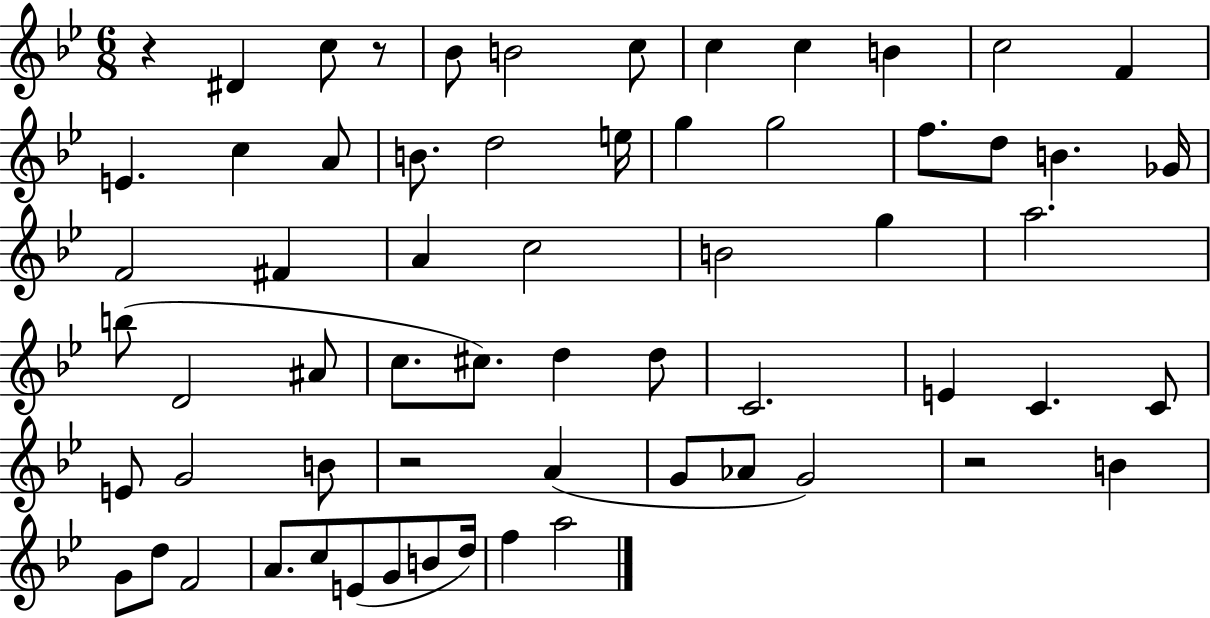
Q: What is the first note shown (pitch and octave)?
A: D#4